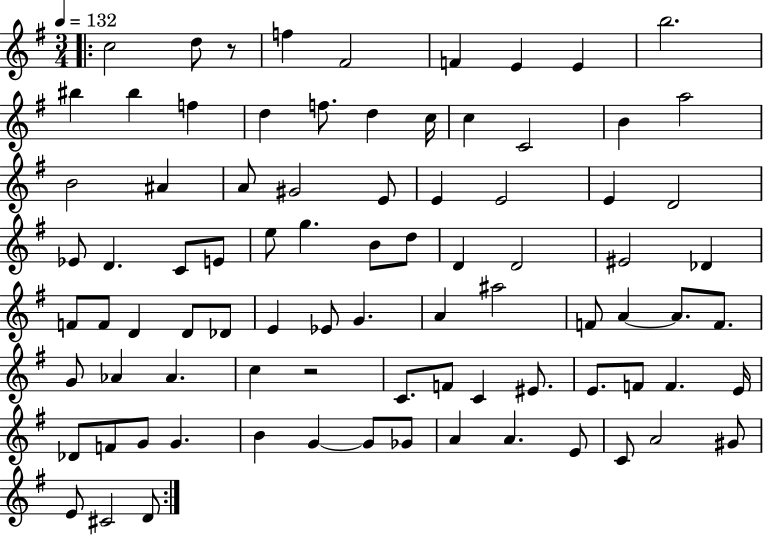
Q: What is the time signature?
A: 3/4